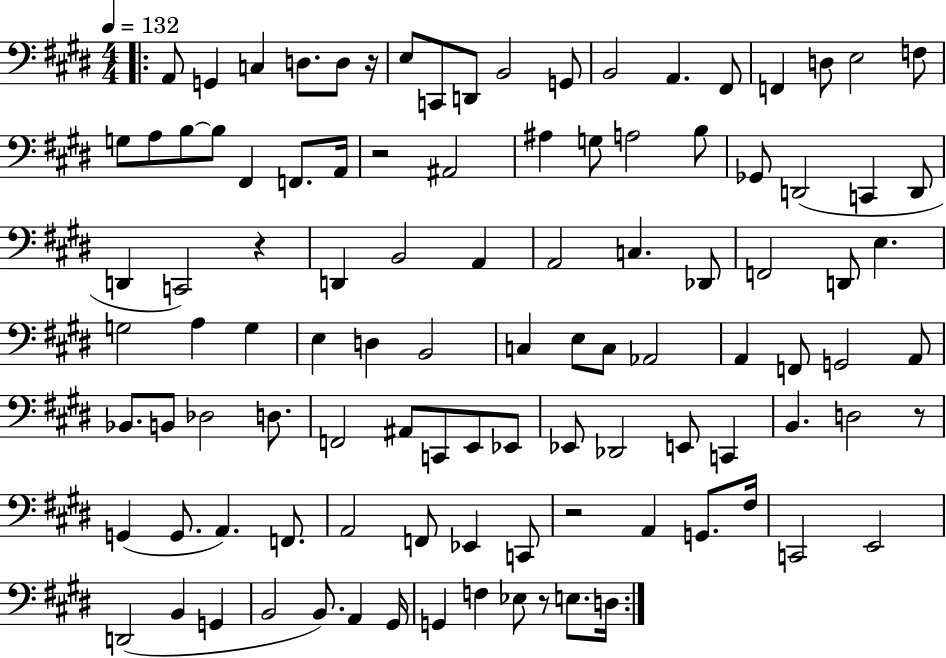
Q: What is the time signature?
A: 4/4